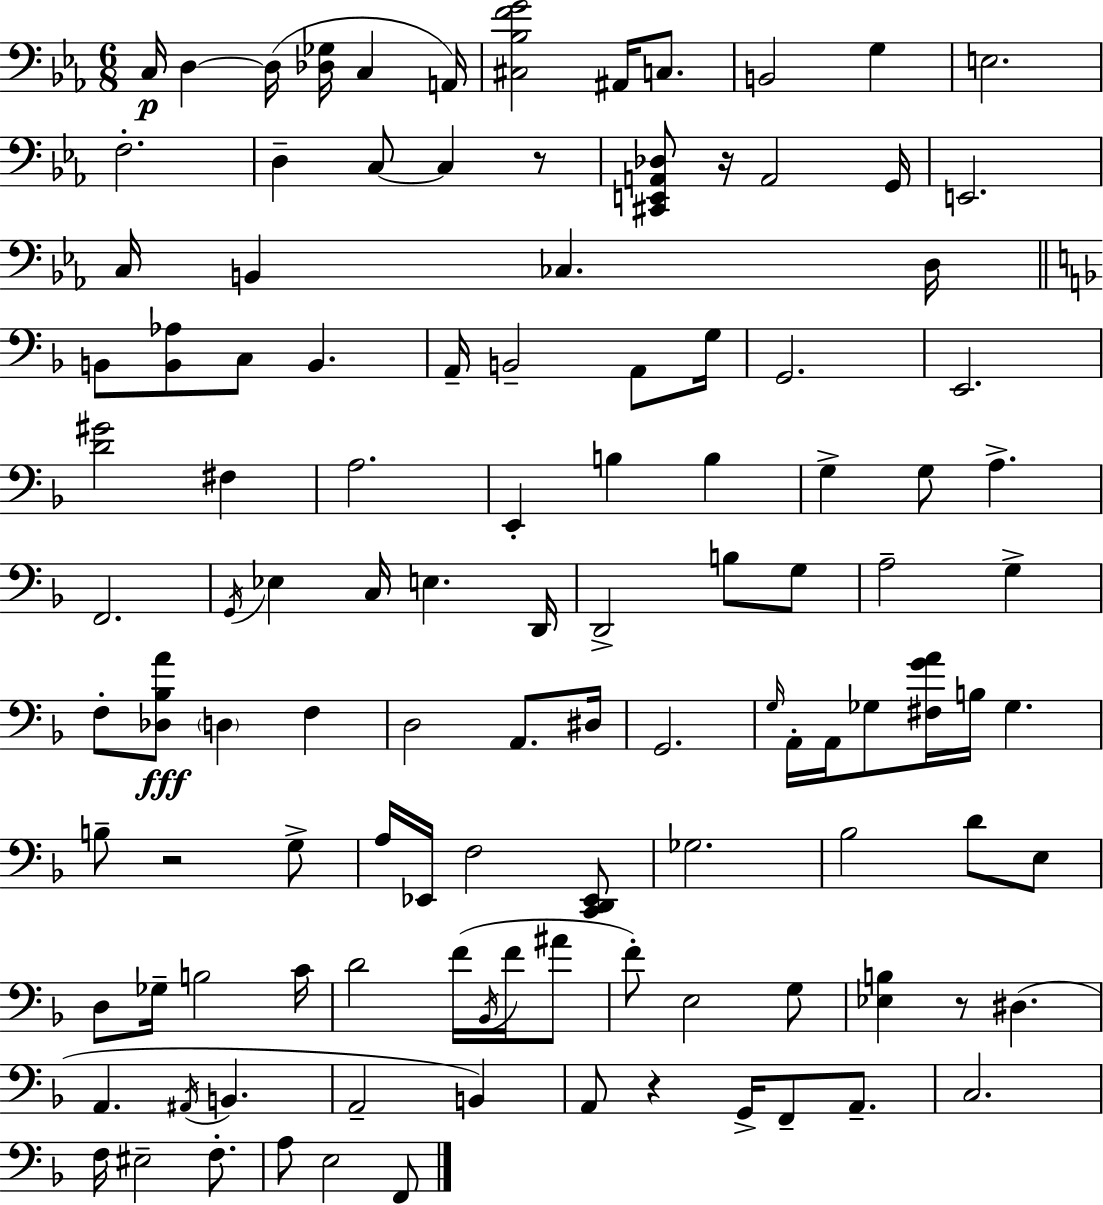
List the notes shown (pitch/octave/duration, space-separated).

C3/s D3/q D3/s [Db3,Gb3]/s C3/q A2/s [C#3,Bb3,F4,G4]/h A#2/s C3/e. B2/h G3/q E3/h. F3/h. D3/q C3/e C3/q R/e [C#2,E2,A2,Db3]/e R/s A2/h G2/s E2/h. C3/s B2/q Cb3/q. D3/s B2/e [B2,Ab3]/e C3/e B2/q. A2/s B2/h A2/e G3/s G2/h. E2/h. [D4,G#4]/h F#3/q A3/h. E2/q B3/q B3/q G3/q G3/e A3/q. F2/h. {G2/s} Eb3/q C3/s E3/q. D2/s D2/h B3/e G3/e A3/h G3/q F3/e [Db3,Bb3,A4]/e D3/q F3/q D3/h A2/e. D#3/s G2/h. {G3/s} A2/s A2/s Gb3/e [F#3,G4,A4]/s B3/s Gb3/q. B3/e R/h G3/e A3/s Eb2/s F3/h [C2,D2,Eb2]/e Gb3/h. Bb3/h D4/e E3/e D3/e Gb3/s B3/h C4/s D4/h F4/s {Bb2/s} F4/s A#4/e F4/e E3/h G3/e [Eb3,B3]/q R/e D#3/q. A2/q. {A#2/s} B2/q. A2/h B2/q A2/e R/q G2/s F2/e A2/e. C3/h. F3/s E#3/h F3/e. A3/e E3/h F2/e